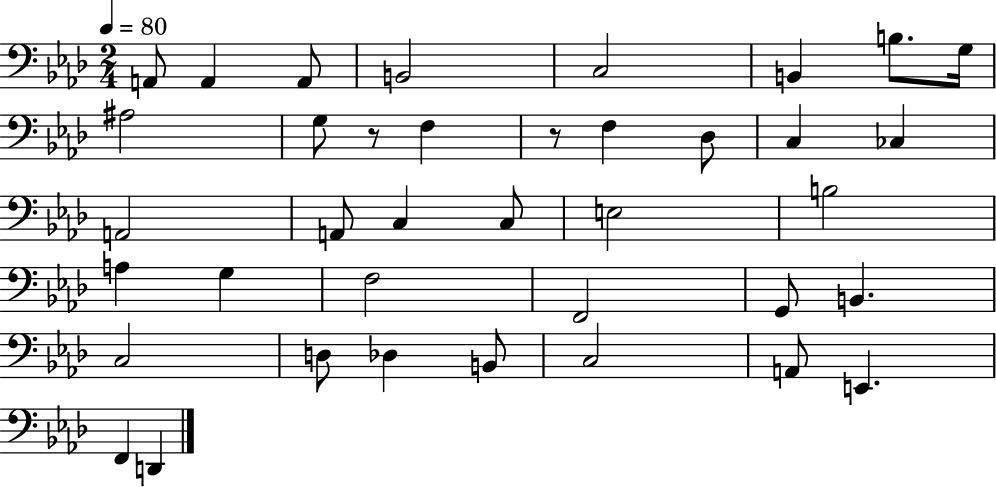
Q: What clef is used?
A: bass